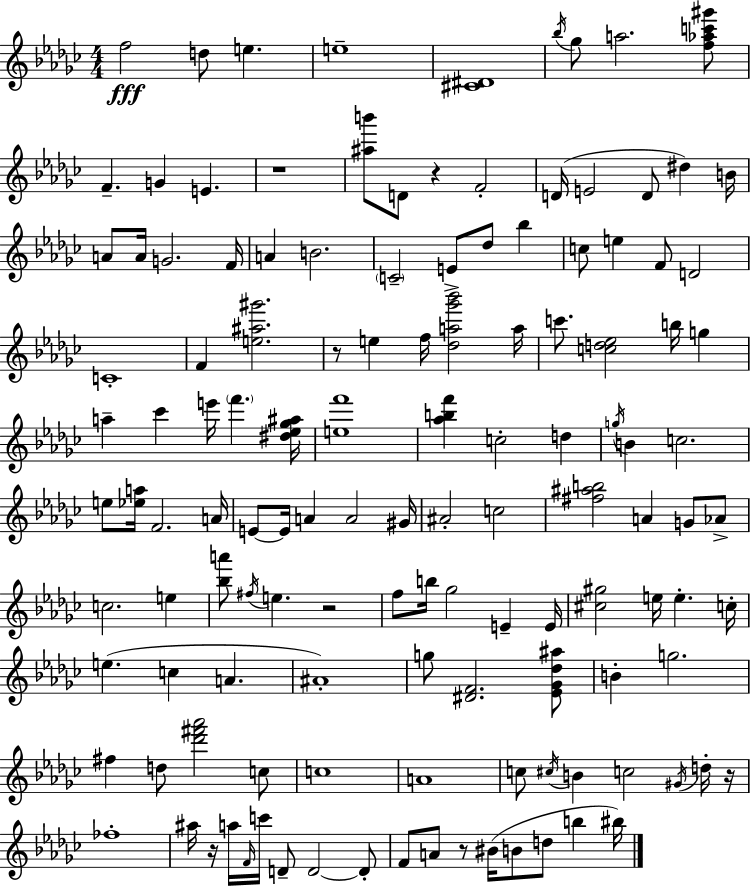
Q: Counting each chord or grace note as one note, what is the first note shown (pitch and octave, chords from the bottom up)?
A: F5